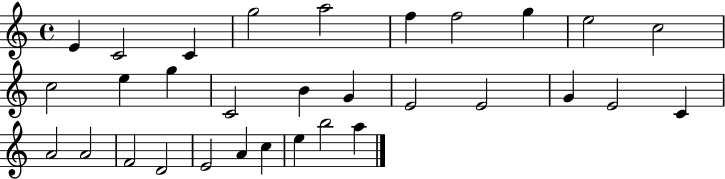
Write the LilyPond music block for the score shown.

{
  \clef treble
  \time 4/4
  \defaultTimeSignature
  \key c \major
  e'4 c'2 c'4 | g''2 a''2 | f''4 f''2 g''4 | e''2 c''2 | \break c''2 e''4 g''4 | c'2 b'4 g'4 | e'2 e'2 | g'4 e'2 c'4 | \break a'2 a'2 | f'2 d'2 | e'2 a'4 c''4 | e''4 b''2 a''4 | \break \bar "|."
}